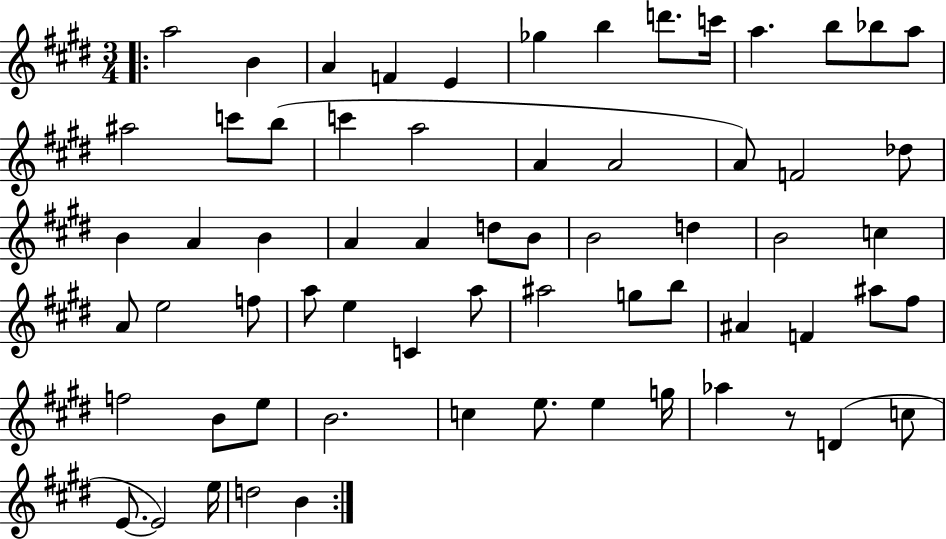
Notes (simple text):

A5/h B4/q A4/q F4/q E4/q Gb5/q B5/q D6/e. C6/s A5/q. B5/e Bb5/e A5/e A#5/h C6/e B5/e C6/q A5/h A4/q A4/h A4/e F4/h Db5/e B4/q A4/q B4/q A4/q A4/q D5/e B4/e B4/h D5/q B4/h C5/q A4/e E5/h F5/e A5/e E5/q C4/q A5/e A#5/h G5/e B5/e A#4/q F4/q A#5/e F#5/e F5/h B4/e E5/e B4/h. C5/q E5/e. E5/q G5/s Ab5/q R/e D4/q C5/e E4/e. E4/h E5/s D5/h B4/q